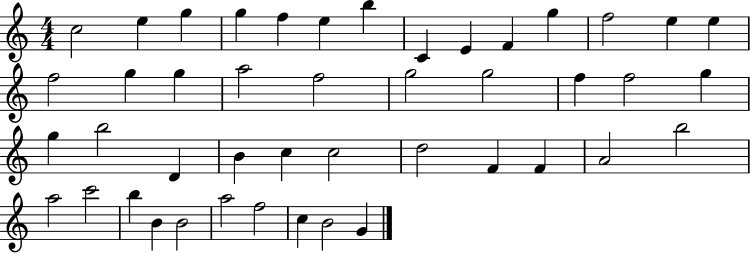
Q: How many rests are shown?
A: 0